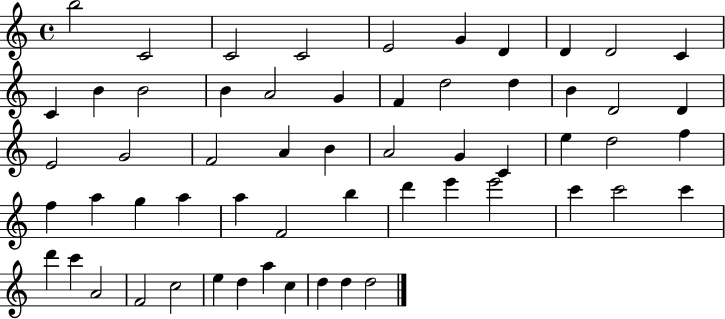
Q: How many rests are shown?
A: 0